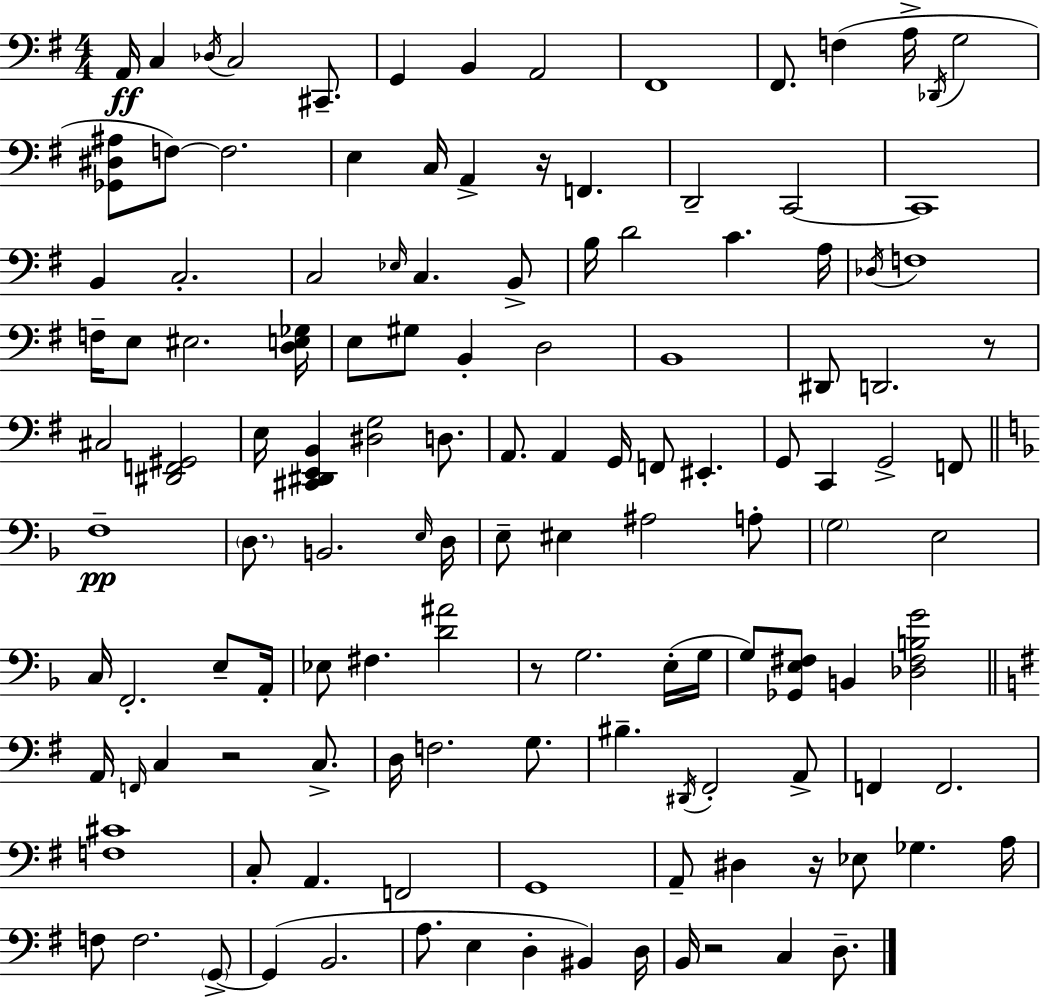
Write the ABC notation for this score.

X:1
T:
M:4/4
L:1/8
K:G clef=bass
!ff!A,,/2 C,2 {/_D,/2} C,4 !tenuto!^C,,3/2 | G,,2 B,,2 A,,4 | F,,8 | F,,3/2 (=F,2 !accent!A,/2 {/_D,,/2} G,4 |
[_G,,^D,^A,] =F,-) =F,6 | E,2 C,/2 !accent!A,,2 z/2 =F,,3 | !tenuto!D,,4 C,,4- | C,,8 |
B,,2 .C,6 | C,4 {_E,/2} C,3 !accent!B,, | B,/2 D4 C3 A,/2 | {/_D,/2} =F,8 |
!tenuto!=F,/2 E, ^E,6 [D,=E,_G,]/2 | E, ^G, .B,,2 D,4 | B,,8 | ^D,, =D,,6 z |
^C,4 [^D,,=F,,^G,,]4 | E,/2 [^C,,^D,,E,,B,,]2 [^D,G,]4 =D,3/2 | A,,3/2 A,,2 G,,/2 =F,, .^E,,3 | G,, C,,2 !accent!G,,4 =F,, ||
K:F clef=bass
!pp!!tenuto!F,8 | D,3/2 =B,,6 {E,/2} D,/2 | !tenuto!E, ^E,2 ^A,4 .=A, | G,4 E,4 |
C,/2 .F,,6 !tenuto!E, .A,,/2 | _E, ^F,3 [D^A]4 | z G,6 (.E,/2 G,/2 | G,) [_G,,E,^F,] =B,,2 [_D,^F,=B,=G]4 ||
K:Em clef=bass
A,,/2 {=F,,/2} C,2 z4 !accent!C,3/2 | D,/2 =F,6 G,3/2 | !tenuto!^B,3 {/^D,,/2} .F,,4 !accent!A,, | =F,,2 =F,,6 |
[=F,^C]8 | .C, A,,3 =F,,4 | G,,8 | !tenuto!A,, ^D,2 z/2 _E, _G,3 A,/2 |
=F, =F,6 !accent!G,,- | (G,,2 B,,6 | A,3/2 E,2 .D,2 ^B,,2) D,/2 | B,,/2 z4 C,2 !tenuto!D,3/2 |]